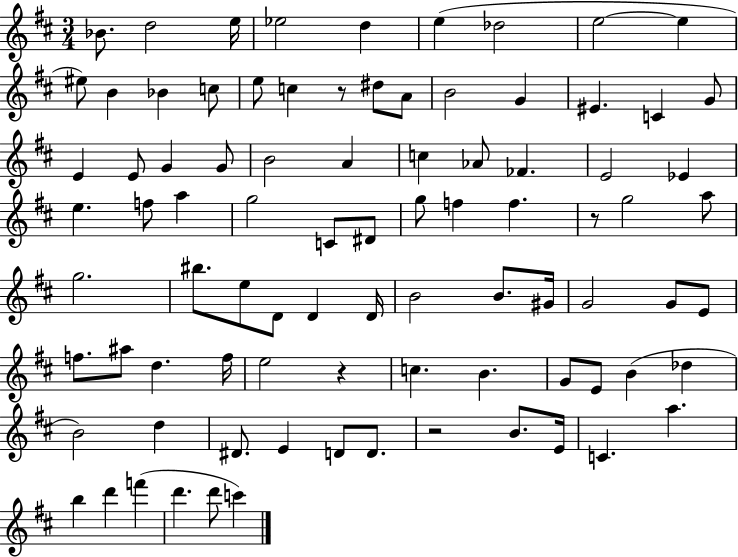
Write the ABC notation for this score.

X:1
T:
M:3/4
L:1/8
K:D
_B3/2 d4 e/2 | _e4 d2 | (e2 _d4 | e4- e2 |
^e) B2 _B2 =c | e =c2 z ^d A | B4 G2 | ^E3 =C2 G |
E2 E G2 G | B4 A2 | =c2 _A _F3 | E4 _E2 |
e3 =f a2 | g4 =C ^D | g =f2 =f3 | z g4 a |
g6 | ^b3/2 e D D2 D/2 | B4 B3/2 ^G/2 | G4 G E |
=f3/2 ^a d3 =f/2 | e4 z2 | =c3 B3 | G E (B2 _d2 |
B4) d2 | ^D3/2 E2 =D =D3/2 | z4 B3/2 E/2 | =C3 a3 |
b2 d'2 (=f'2 | d'3 d' =c'2) |]